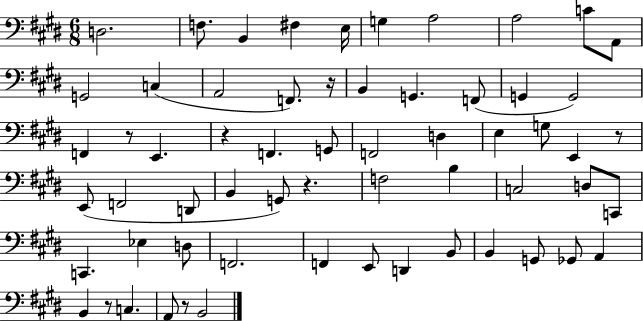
{
  \clef bass
  \numericTimeSignature
  \time 6/8
  \key e \major
  d2. | f8. b,4 fis4 e16 | g4 a2 | a2 c'8 a,8 | \break g,2 c4( | a,2 f,8.) r16 | b,4 g,4. f,8( | g,4 g,2) | \break f,4 r8 e,4. | r4 f,4. g,8 | f,2 d4 | e4 g8 e,4 r8 | \break e,8( f,2 d,8 | b,4 g,8) r4. | f2 b4 | c2 d8 c,8 | \break c,4. ees4 d8 | f,2. | f,4 e,8 d,4 b,8 | b,4 g,8 ges,8 a,4 | \break b,4 r8 c4. | a,8 r8 b,2 | \bar "|."
}